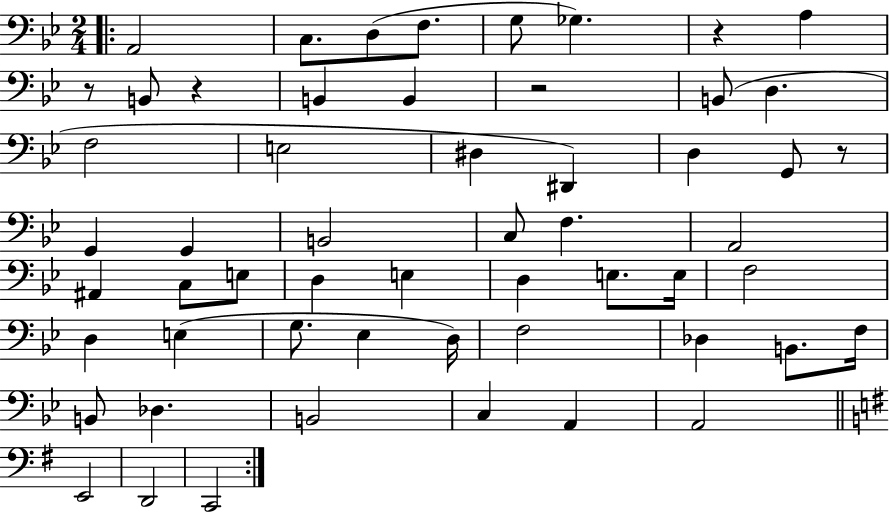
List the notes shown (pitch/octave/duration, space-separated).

A2/h C3/e. D3/e F3/e. G3/e Gb3/q. R/q A3/q R/e B2/e R/q B2/q B2/q R/h B2/e D3/q. F3/h E3/h D#3/q D#2/q D3/q G2/e R/e G2/q G2/q B2/h C3/e F3/q. A2/h A#2/q C3/e E3/e D3/q E3/q D3/q E3/e. E3/s F3/h D3/q E3/q G3/e. Eb3/q D3/s F3/h Db3/q B2/e. F3/s B2/e Db3/q. B2/h C3/q A2/q A2/h E2/h D2/h C2/h